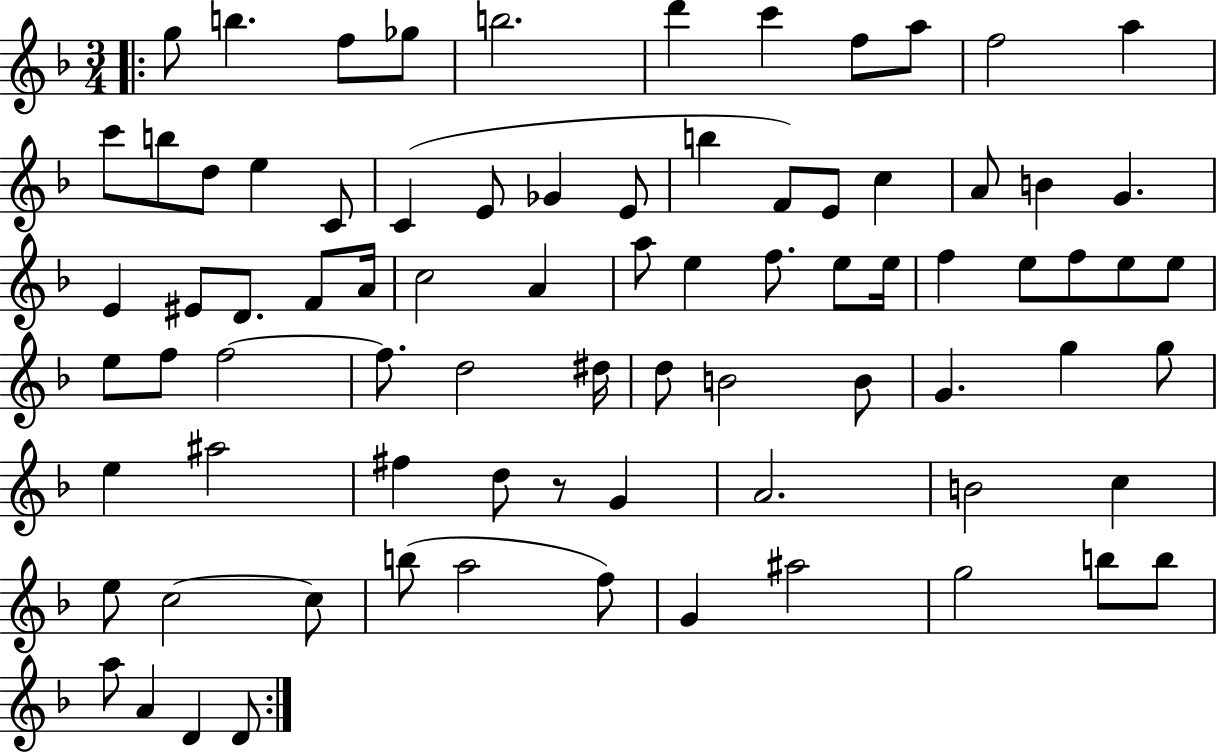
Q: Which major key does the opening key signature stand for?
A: F major